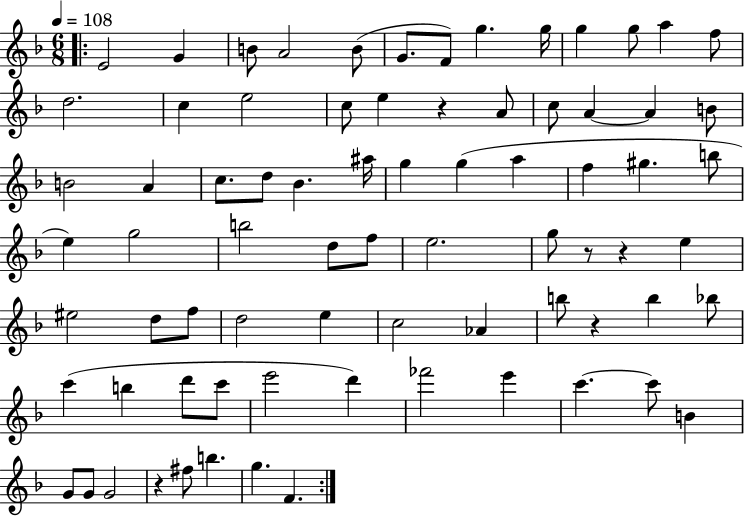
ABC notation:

X:1
T:
M:6/8
L:1/8
Q:1/4=108
K:F
|: E4 G2 | =B A4 (=B | G3/2 F) g3 g/2 | g2 g a2 f |
d6 | c2 e4 | c e2 z2 A | c A2- A2 =B |
=B4 A2 | c3/2 d B3 ^a/2 | g2 (g2 a2 | f2 ^g3 =b |
e2) g4 | =b4 d f | e6 | g z z2 e2 |
^e4 d f | d4 e2 | c4 _A2 | =b z2 =b2 _b |
(c'2 =b2 d' c' | e'4 d'2) | _f'4 e'2 | c'3- c' =B2 |
G G G4 | z2 ^f =b3 | g3 F3 :|